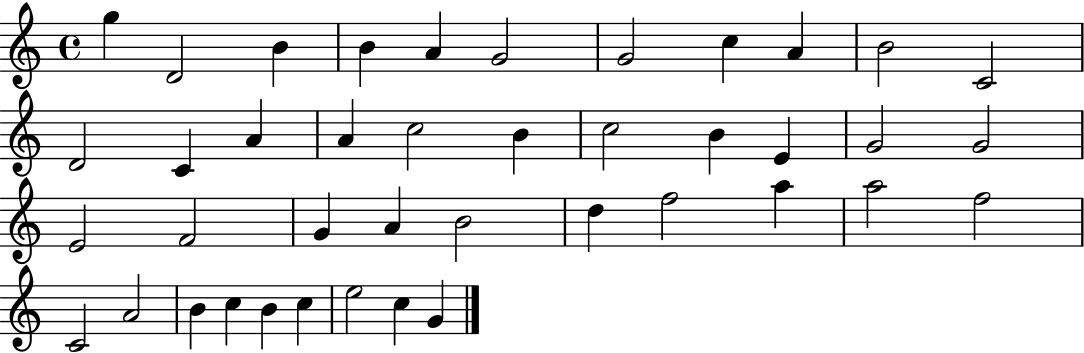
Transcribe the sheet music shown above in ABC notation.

X:1
T:
M:C
L:1/8
K:C
g2 D4 B2 | B2 A2 G4 | G4 c2 A2 | B4 C4 |
D4 C2 A2 | A2 c4 B2 | c4 B2 E2 | G4 G4 |
E4 F4 | G2 A2 B4 | d2 f4 a2 | a4 f4 |
C4 A4 | B2 c2 B2 c2 | e4 c2 G2 |]